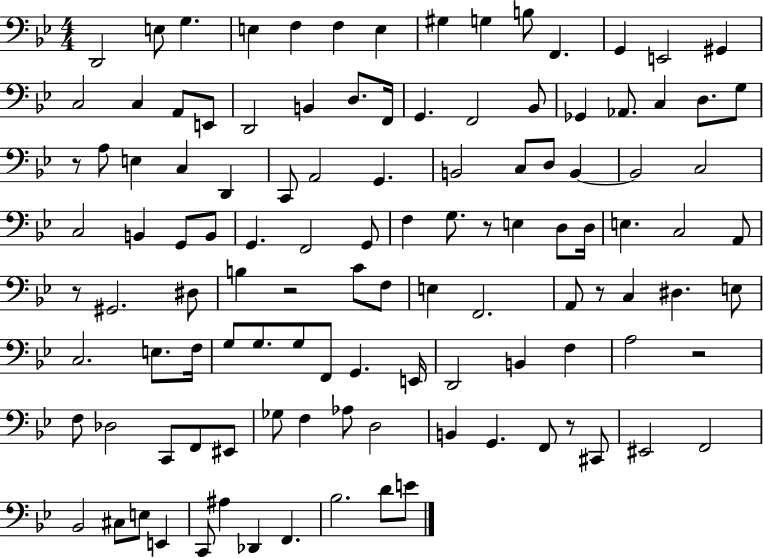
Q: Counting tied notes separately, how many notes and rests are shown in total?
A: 115